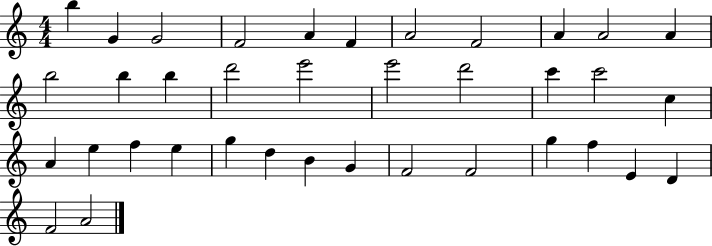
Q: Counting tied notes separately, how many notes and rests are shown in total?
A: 37